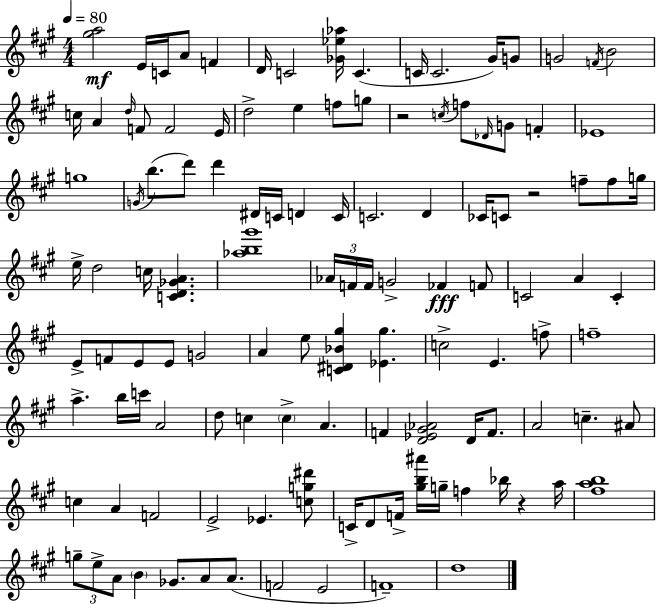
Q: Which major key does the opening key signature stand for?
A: A major